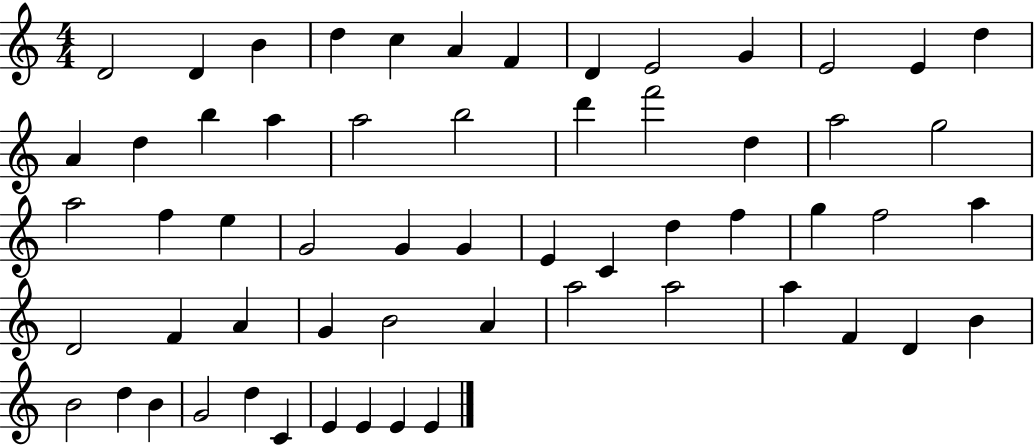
{
  \clef treble
  \numericTimeSignature
  \time 4/4
  \key c \major
  d'2 d'4 b'4 | d''4 c''4 a'4 f'4 | d'4 e'2 g'4 | e'2 e'4 d''4 | \break a'4 d''4 b''4 a''4 | a''2 b''2 | d'''4 f'''2 d''4 | a''2 g''2 | \break a''2 f''4 e''4 | g'2 g'4 g'4 | e'4 c'4 d''4 f''4 | g''4 f''2 a''4 | \break d'2 f'4 a'4 | g'4 b'2 a'4 | a''2 a''2 | a''4 f'4 d'4 b'4 | \break b'2 d''4 b'4 | g'2 d''4 c'4 | e'4 e'4 e'4 e'4 | \bar "|."
}